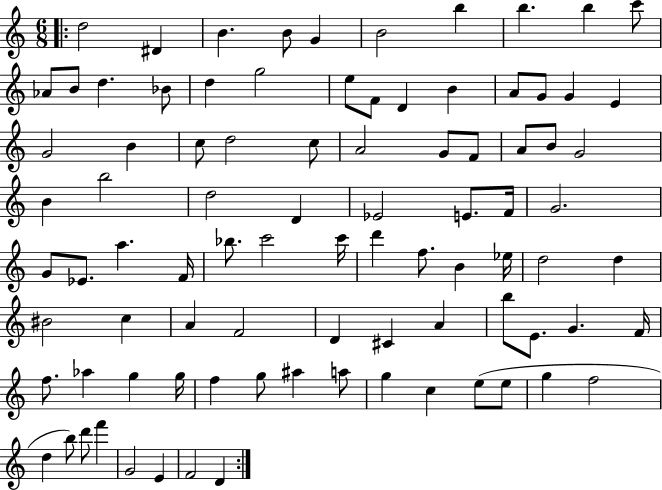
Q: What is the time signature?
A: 6/8